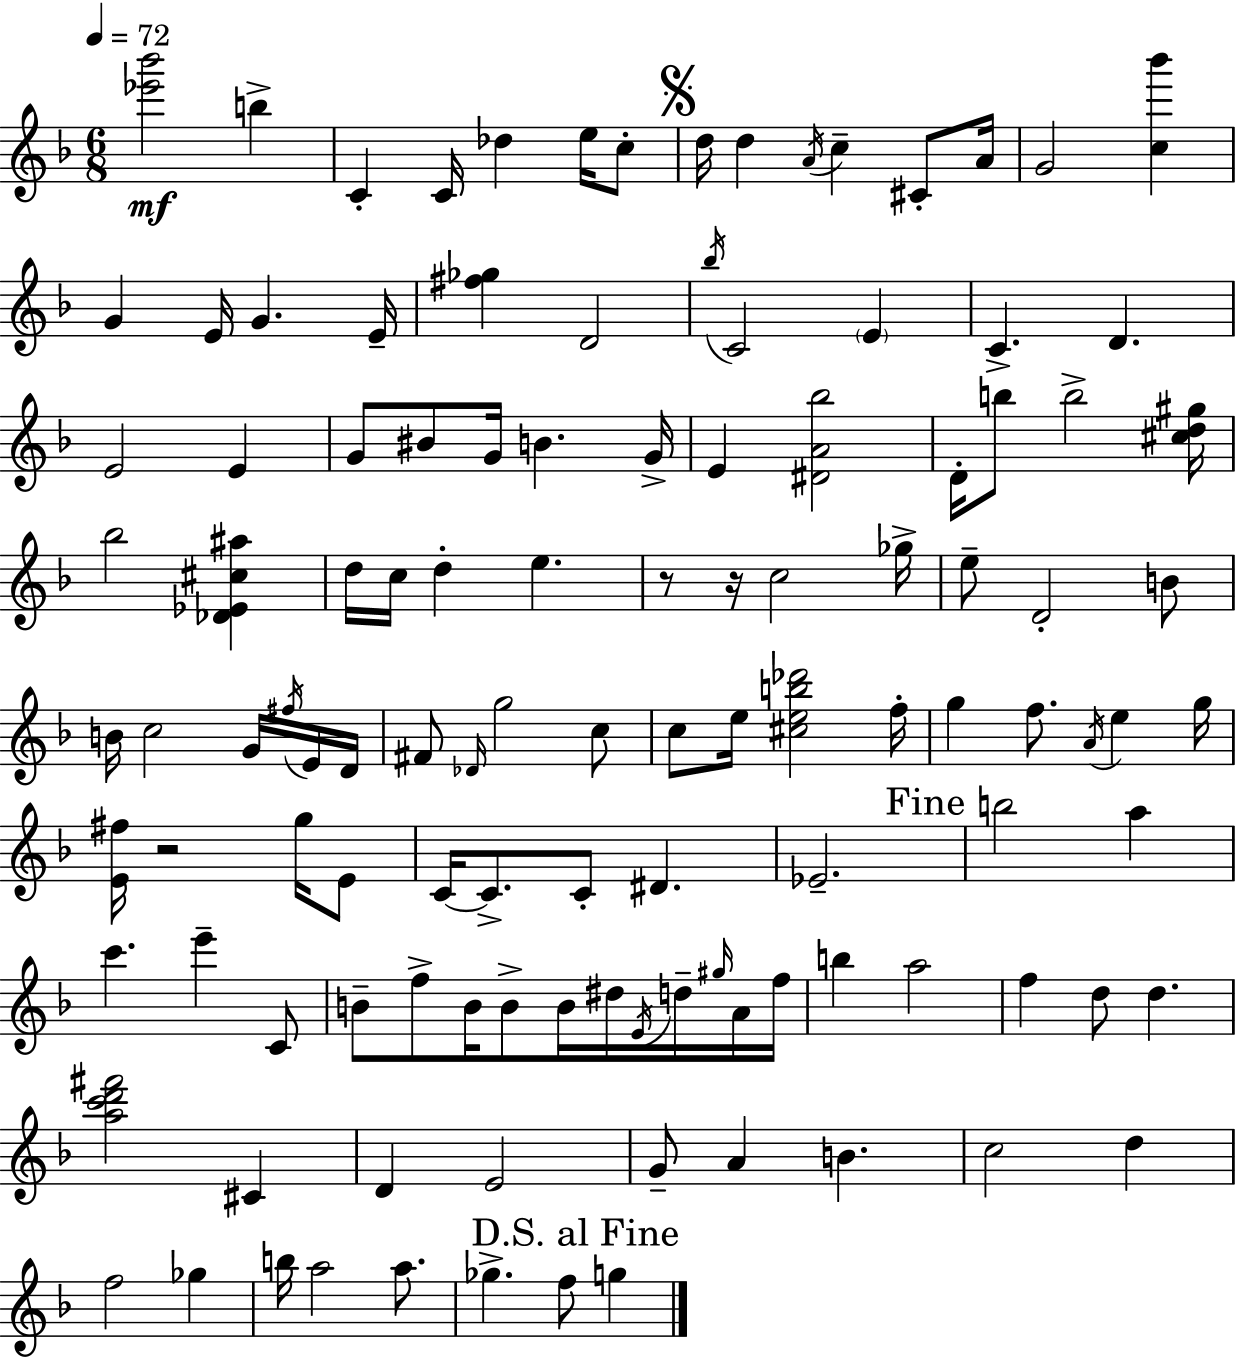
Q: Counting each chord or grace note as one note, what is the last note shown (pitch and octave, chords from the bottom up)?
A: G5